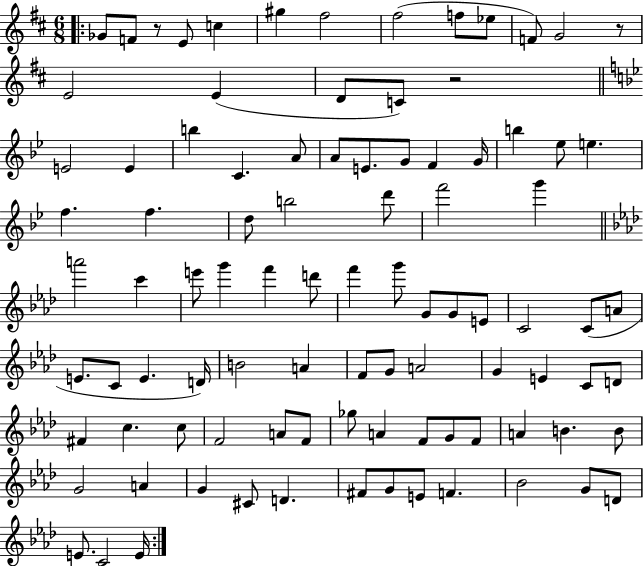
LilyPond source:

{
  \clef treble
  \numericTimeSignature
  \time 6/8
  \key d \major
  \repeat volta 2 { \bar ".|:" ges'8 f'8 r8 e'8 c''4 | gis''4 fis''2 | fis''2( f''8 ees''8 | f'8) g'2 r8 | \break e'2 e'4( | d'8 c'8) r2 | \bar "||" \break \key bes \major e'2 e'4 | b''4 c'4. a'8 | a'8 e'8. g'8 f'4 g'16 | b''4 ees''8 e''4. | \break f''4. f''4. | d''8 b''2 d'''8 | f'''2 g'''4 | \bar "||" \break \key aes \major a'''2 c'''4 | e'''8 g'''4 f'''4 d'''8 | f'''4 g'''8 g'8 g'8 e'8 | c'2 c'8( a'8 | \break e'8. c'8 e'4. d'16) | b'2 a'4 | f'8 g'8 a'2 | g'4 e'4 c'8 d'8 | \break fis'4 c''4. c''8 | f'2 a'8 f'8 | ges''8 a'4 f'8 g'8 f'8 | a'4 b'4. b'8 | \break g'2 a'4 | g'4 cis'8 d'4. | fis'8 g'8 e'8 f'4. | bes'2 g'8 d'8 | \break e'8. c'2 e'16 | }
}